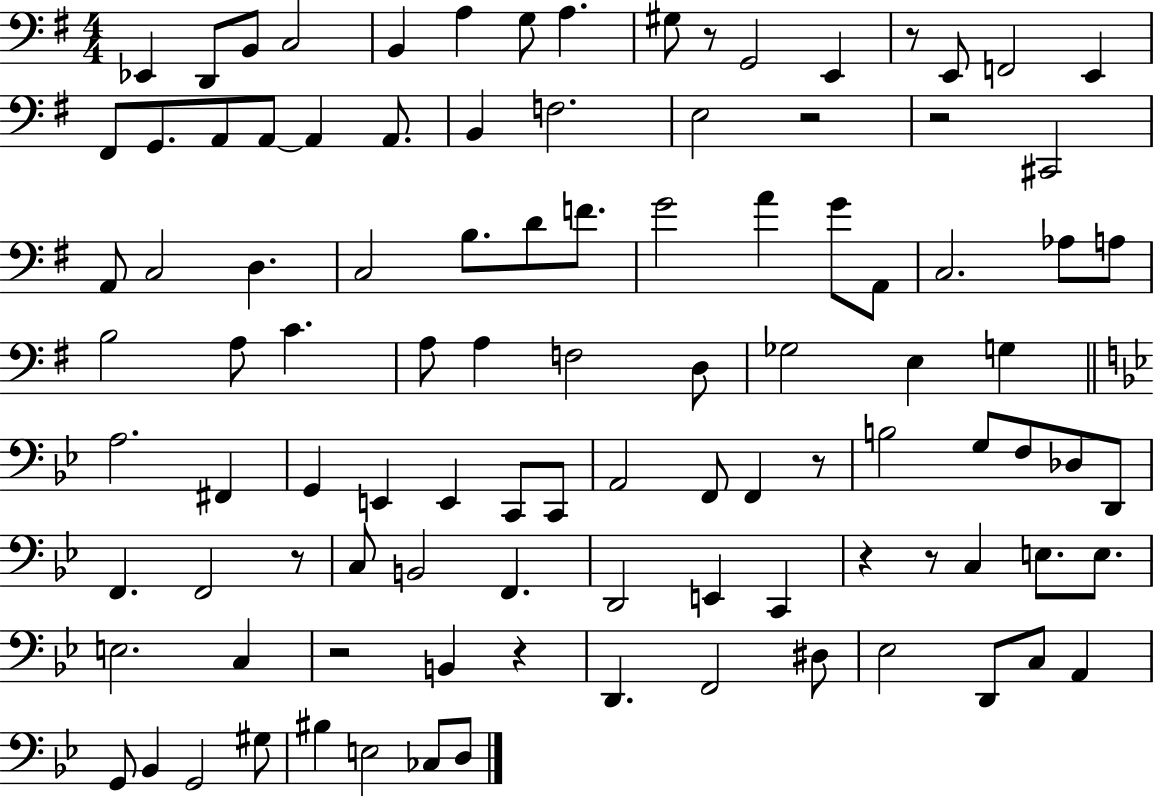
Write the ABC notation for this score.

X:1
T:
M:4/4
L:1/8
K:G clef=bass
_E,,2 D,, B,, C,4 | B,,2 A,2 G, A,3 | ^G, z =G,,4 E,,2 | z E,, =F,,4 E,,2 |
F,, G,,3/2 A,, A,,- A,,2 A,,3/2 | B,,2 =F,6 | E,4 z4 | z4 ^C,,4 |
A,, C,4 D,3 | C,4 B,3/2 D =F3/2 | G4 A2 G A,, | C,6 _A, =A, |
B,4 A, C3 | A, A,2 =F,4 D, | _G,4 E,2 =G,2 ||
K:Bb clef=bass
A,6 ^F,,2 | G,,2 =E,,2 =E,,2 C,, C,, | A,,4 F,, F,,2 z | =B,4 G, F, _D, =D,, |
F,,3 F,,4 z | C, =B,,4 F,,3 | D,,4 =E,,2 C,,2 | z2 z C,2 =E,3/2 =E,3/2 |
=E,6 C,2 | z4 =B,,2 z2 | D,,3 F,,4 ^D, | E,4 D,, C, A,,2 |
G,, B,,2 G,,4 ^G, | ^B,2 =E,4 _C, D, |]